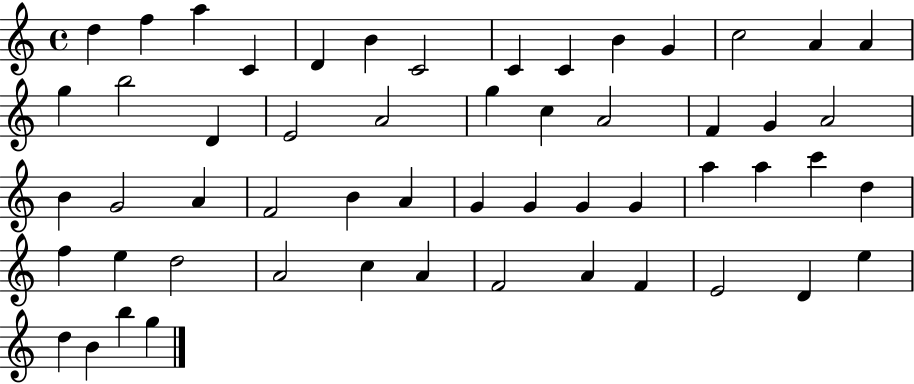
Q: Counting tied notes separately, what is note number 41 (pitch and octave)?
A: E5